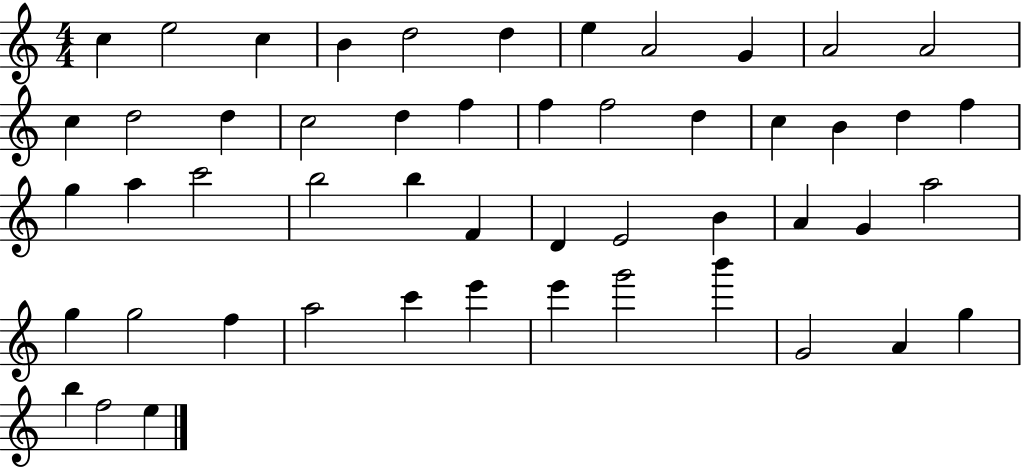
{
  \clef treble
  \numericTimeSignature
  \time 4/4
  \key c \major
  c''4 e''2 c''4 | b'4 d''2 d''4 | e''4 a'2 g'4 | a'2 a'2 | \break c''4 d''2 d''4 | c''2 d''4 f''4 | f''4 f''2 d''4 | c''4 b'4 d''4 f''4 | \break g''4 a''4 c'''2 | b''2 b''4 f'4 | d'4 e'2 b'4 | a'4 g'4 a''2 | \break g''4 g''2 f''4 | a''2 c'''4 e'''4 | e'''4 g'''2 b'''4 | g'2 a'4 g''4 | \break b''4 f''2 e''4 | \bar "|."
}